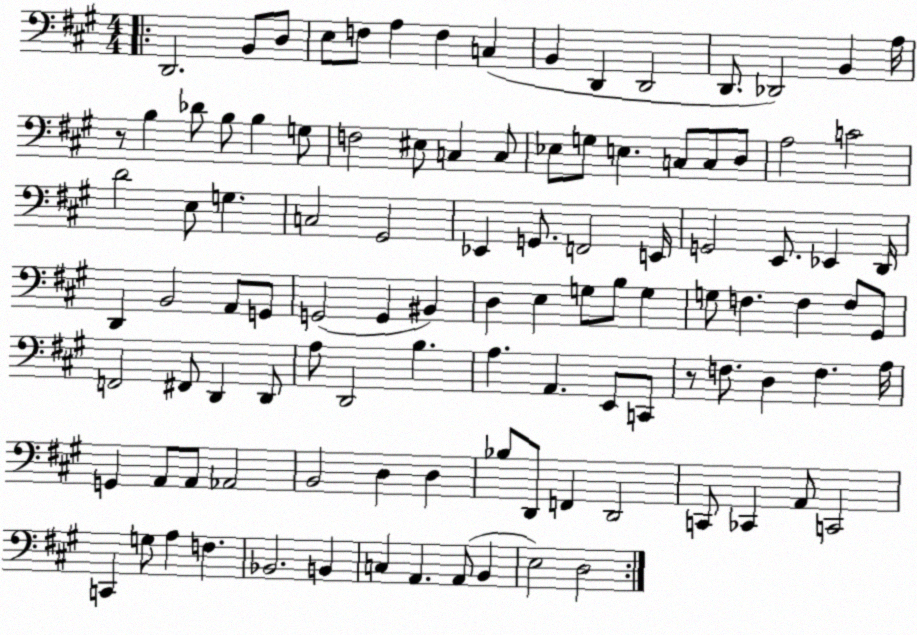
X:1
T:
M:4/4
L:1/8
K:A clef=bass
|: D,,6 B,, D, | E, =F, A,2 =F,2 (=C,2 | B,,2 D,,2 D,,4 | D,,3/2 _D,,4) B,,2 A,/2 |
z B,2 _D B, B,2 =G, | =F,4 ^E, =C,2 =C, | _E, =G, =E,3 =C, =C, D, | A,4 =C4 |
D4 E, =G,3 | =C,4 G,,4 | _E,,2 =G,,3/2 =F,,4 =E,,/2 | =G,,4 E,,3/2 _E,,2 D,,/2 |
D,,2 B,,4 A,, =G,, | (=G,,4 =G,,2 ^B,,2) | D,2 E,2 =G, B, =G,2 | =G, =F,3 =F,2 =F, ^G,, |
=F,,4 ^F,, D,,2 D,, | A, D,,4 B,3 | A,3 A,,3 E,, =C,, | z =F,3/2 D,2 =F,3 A,/2 |
=G,,2 A,, A,, _A,,4 | B,,4 D,2 D,2 | _B, D,, =F,,2 D,,4 | =C,, _C,,2 A,, =C,,4 |
=C,,2 =G, A,2 =F,3 | _B,,6 =B,,2 | =C,2 A,,3 (A,, B,,2 | E,4) D,4 :|